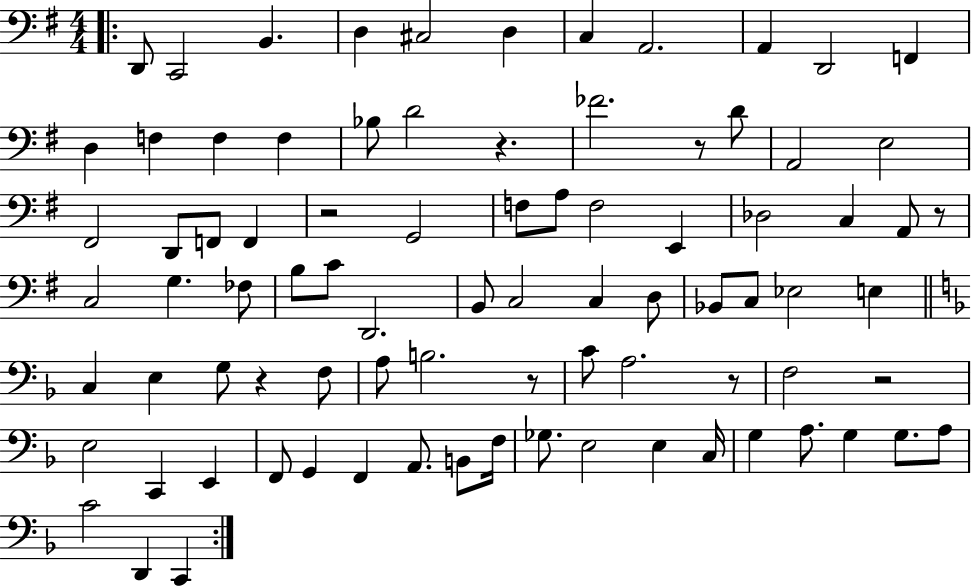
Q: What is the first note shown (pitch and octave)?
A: D2